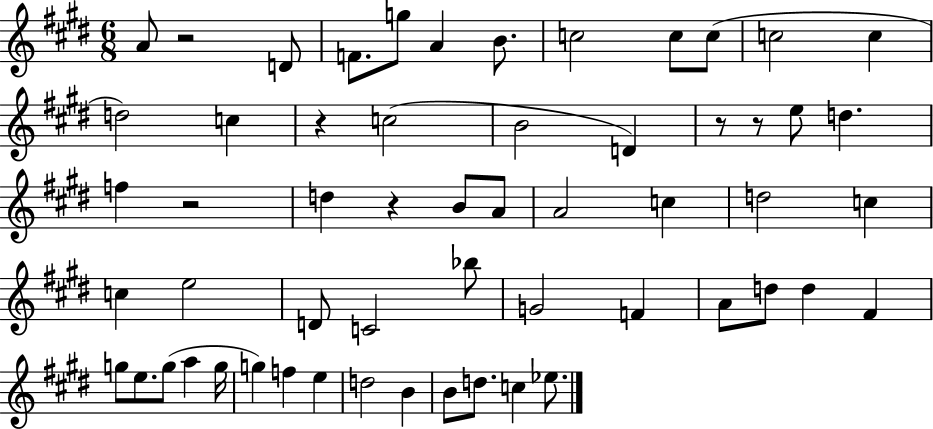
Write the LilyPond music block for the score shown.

{
  \clef treble
  \numericTimeSignature
  \time 6/8
  \key e \major
  a'8 r2 d'8 | f'8. g''8 a'4 b'8. | c''2 c''8 c''8( | c''2 c''4 | \break d''2) c''4 | r4 c''2( | b'2 d'4) | r8 r8 e''8 d''4. | \break f''4 r2 | d''4 r4 b'8 a'8 | a'2 c''4 | d''2 c''4 | \break c''4 e''2 | d'8 c'2 bes''8 | g'2 f'4 | a'8 d''8 d''4 fis'4 | \break g''8 e''8. g''8( a''4 g''16 | g''4) f''4 e''4 | d''2 b'4 | b'8 d''8. c''4 ees''8. | \break \bar "|."
}